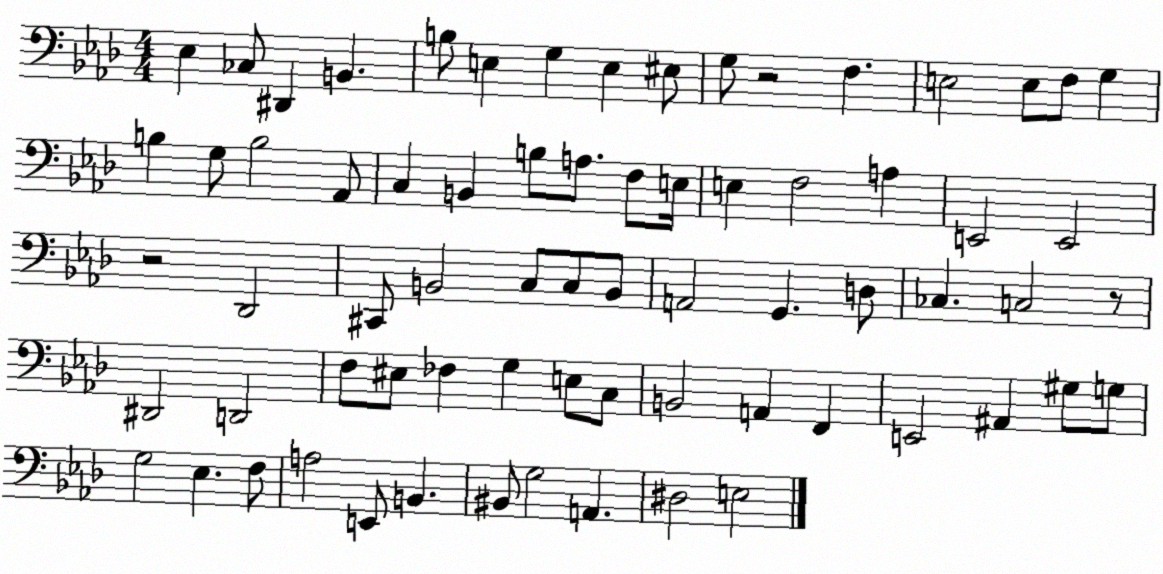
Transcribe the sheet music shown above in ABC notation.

X:1
T:
M:4/4
L:1/8
K:Ab clef=bass
E,2 _C, ^D,,2 =B,,3 | =B, =E,2 G,2 =E,2 ^E, | G, z4 F,3 | =E,4 =E, F, G,2 |
=B,2 G, =B,4 A,, | C,2 =B,,2 =B, =A,3/2 F, =E,/2 | =E,2 F,4 =A,2 | =E,,4 =E,,4 |
z4 D,,4 | ^C,, =B,,4 =C, =C, =B,, | =A,,4 G,,3 =D, | _C,3 =C,4 z |
^D,,4 =D,,4 | F, ^E, _F,2 G,2 =E, C, | =B,,4 =A,,2 F,,2 | =E,,4 ^A,,2 ^G, =G, |
G,4 E,3 F, | =A,4 =E,, =B,,3 | ^B,, G,4 =A,,3 | ^D,4 =E,4 |]